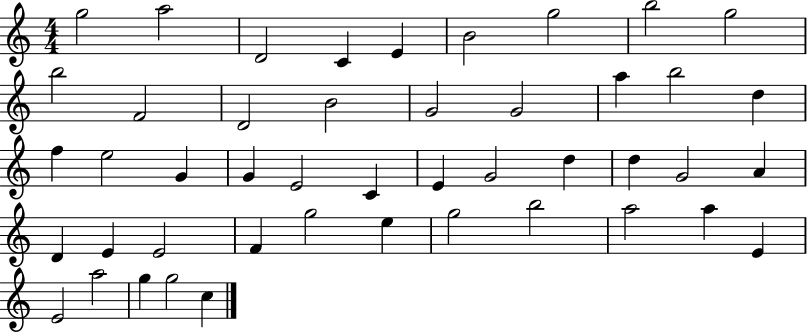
{
  \clef treble
  \numericTimeSignature
  \time 4/4
  \key c \major
  g''2 a''2 | d'2 c'4 e'4 | b'2 g''2 | b''2 g''2 | \break b''2 f'2 | d'2 b'2 | g'2 g'2 | a''4 b''2 d''4 | \break f''4 e''2 g'4 | g'4 e'2 c'4 | e'4 g'2 d''4 | d''4 g'2 a'4 | \break d'4 e'4 e'2 | f'4 g''2 e''4 | g''2 b''2 | a''2 a''4 e'4 | \break e'2 a''2 | g''4 g''2 c''4 | \bar "|."
}